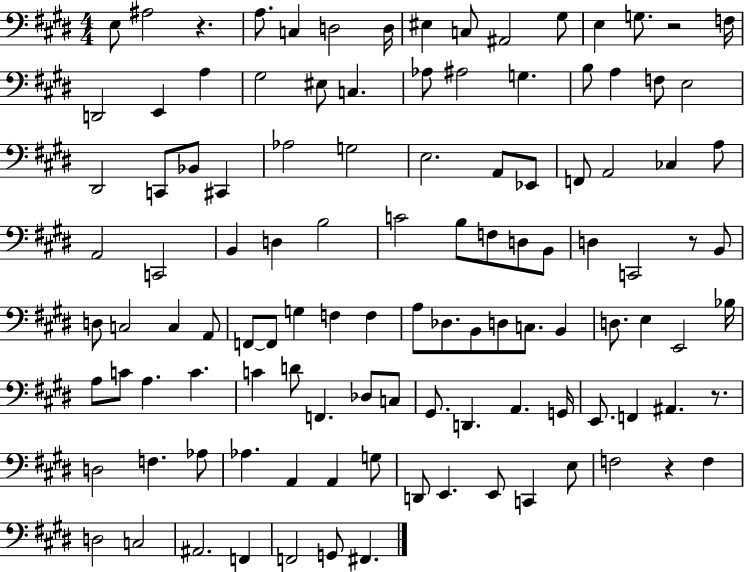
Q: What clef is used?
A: bass